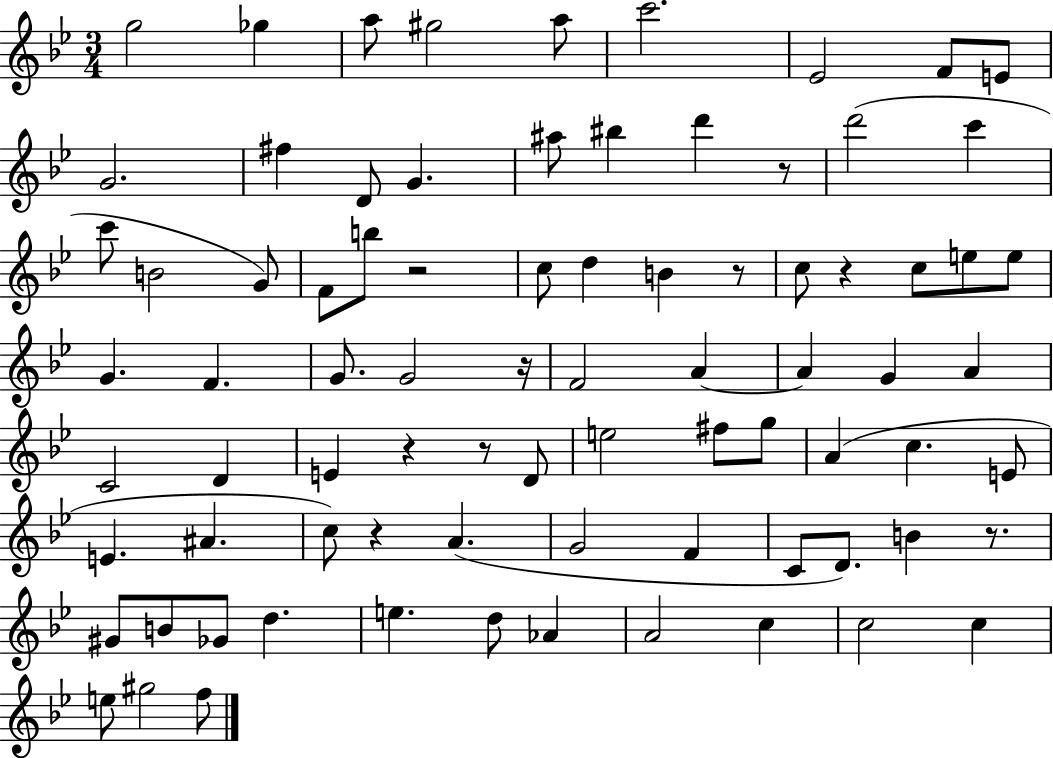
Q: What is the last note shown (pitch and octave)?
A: F5